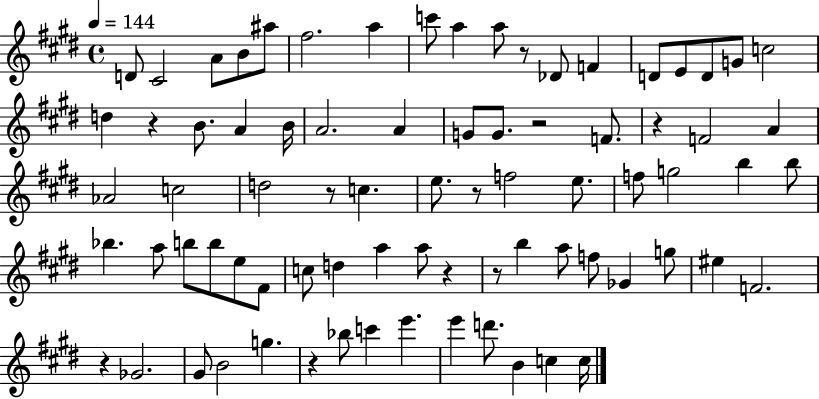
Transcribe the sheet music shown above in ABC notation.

X:1
T:
M:C
L:1/8
Q:1/4=144
K:E
=D C4 A B ^a | f6 a2 | =c' a2 a z _D =F2 | =D E =D =G =c4 |
=d2 z2 B3/2 A2 B/2 | A6 A2 | =G =G3/2 z4 =F3/2 | z2 =F4 A2 |
_A4 =c4 | =d4 z =c3 | e3/2 z =f4 e3/2 | =f =g4 b2 b |
_b3 a =b =b e F | =c =d2 a2 a z2 | z b2 a =f _G2 =g | ^e2 =F6 |
z2 _G6 | G B4 =g3 | z2 _b =c'2 e'3 | e'2 =d'3/2 B2 =c2 =c/2 |]